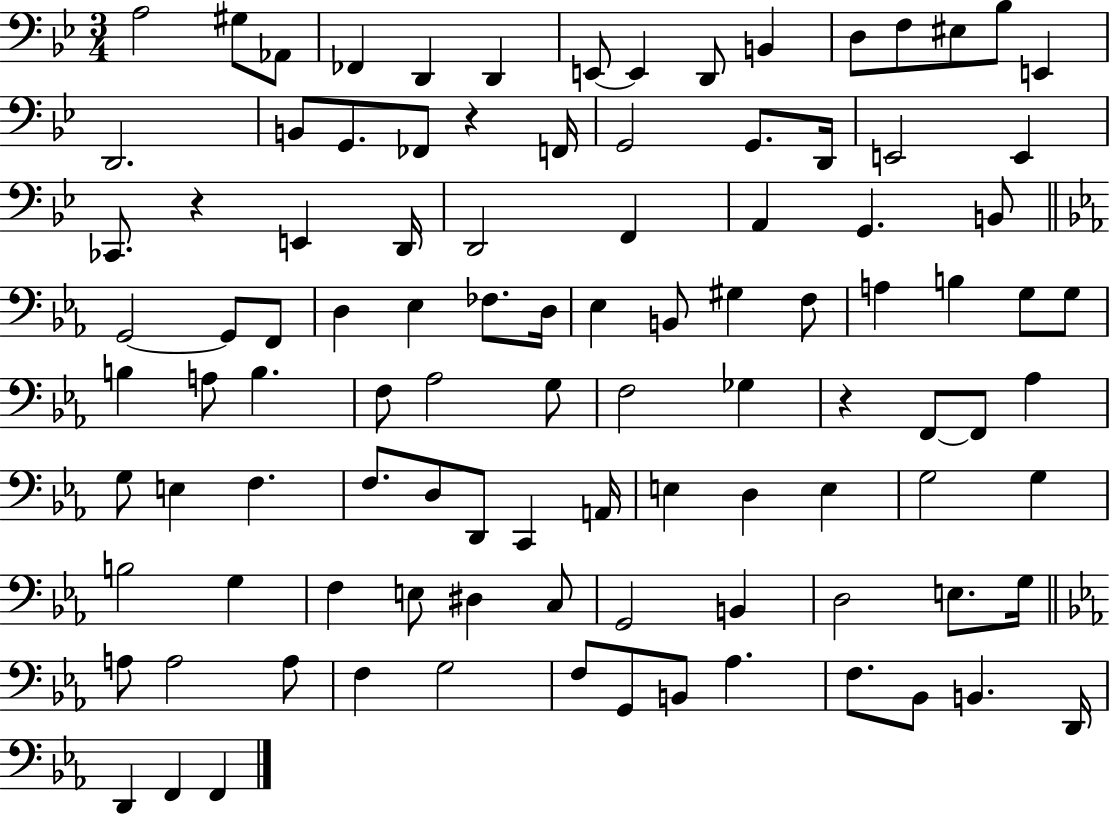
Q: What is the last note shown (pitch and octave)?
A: F2